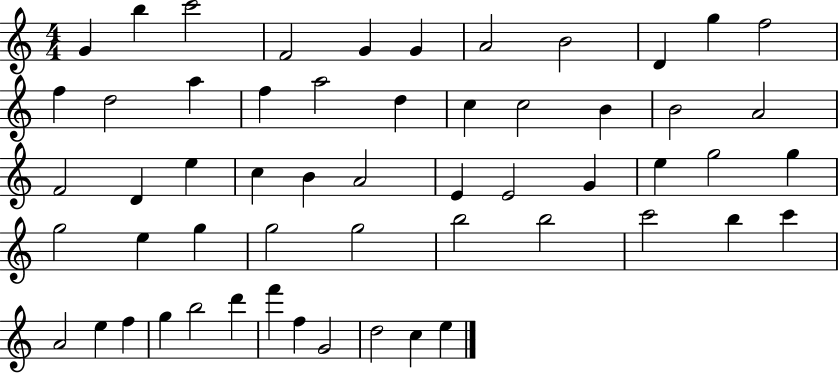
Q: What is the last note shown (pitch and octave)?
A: E5